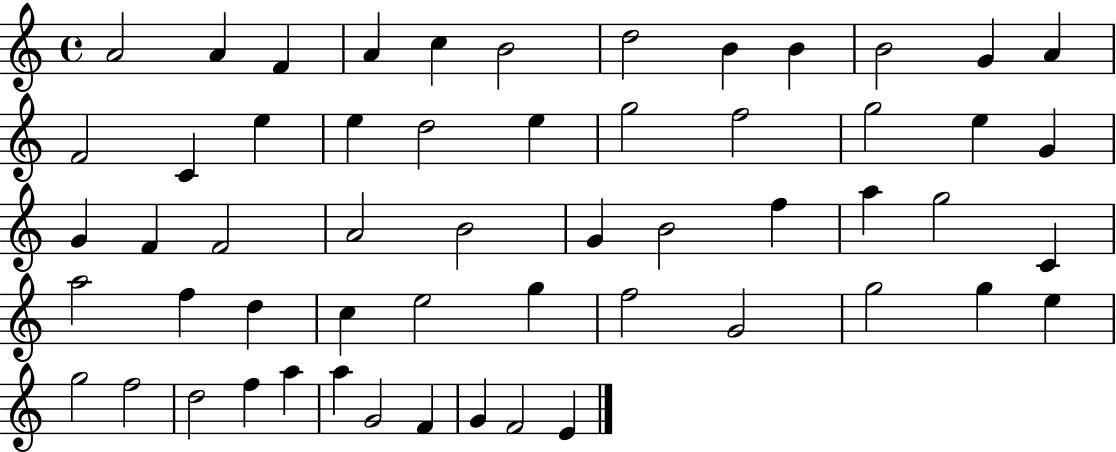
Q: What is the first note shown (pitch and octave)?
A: A4